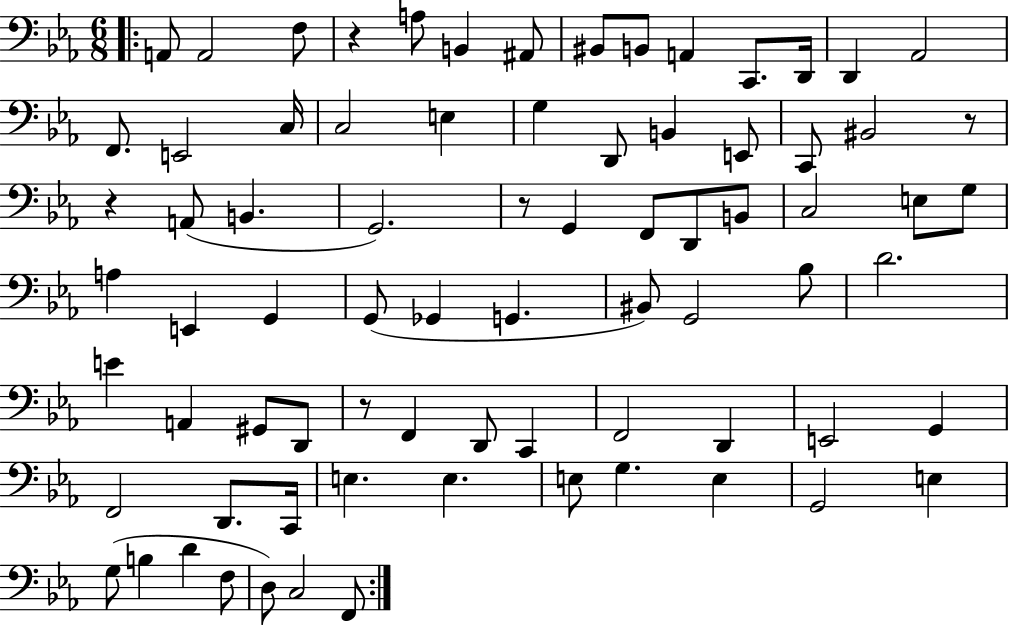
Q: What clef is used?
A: bass